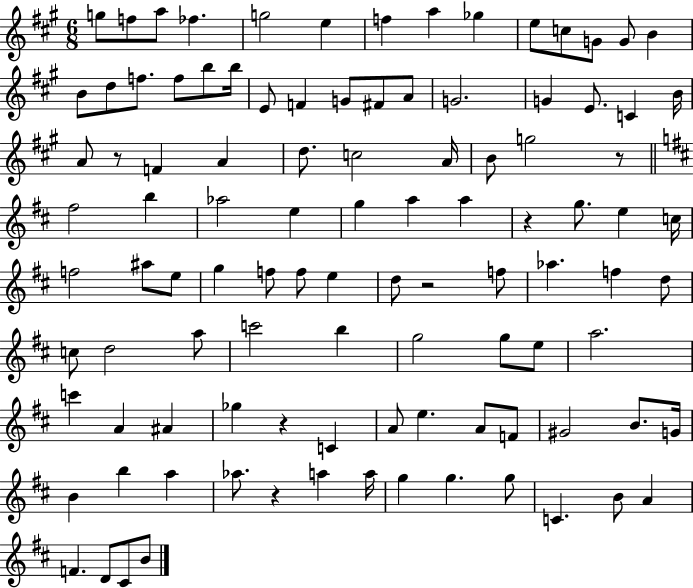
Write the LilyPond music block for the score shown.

{
  \clef treble
  \numericTimeSignature
  \time 6/8
  \key a \major
  g''8 f''8 a''8 fes''4. | g''2 e''4 | f''4 a''4 ges''4 | e''8 c''8 g'8 g'8 b'4 | \break b'8 d''8 f''8. f''8 b''8 b''16 | e'8 f'4 g'8 fis'8 a'8 | g'2. | g'4 e'8. c'4 b'16 | \break a'8 r8 f'4 a'4 | d''8. c''2 a'16 | b'8 g''2 r8 | \bar "||" \break \key d \major fis''2 b''4 | aes''2 e''4 | g''4 a''4 a''4 | r4 g''8. e''4 c''16 | \break f''2 ais''8 e''8 | g''4 f''8 f''8 e''4 | d''8 r2 f''8 | aes''4. f''4 d''8 | \break c''8 d''2 a''8 | c'''2 b''4 | g''2 g''8 e''8 | a''2. | \break c'''4 a'4 ais'4 | ges''4 r4 c'4 | a'8 e''4. a'8 f'8 | gis'2 b'8. g'16 | \break b'4 b''4 a''4 | aes''8. r4 a''4 a''16 | g''4 g''4. g''8 | c'4. b'8 a'4 | \break f'4. d'8 cis'8 b'8 | \bar "|."
}